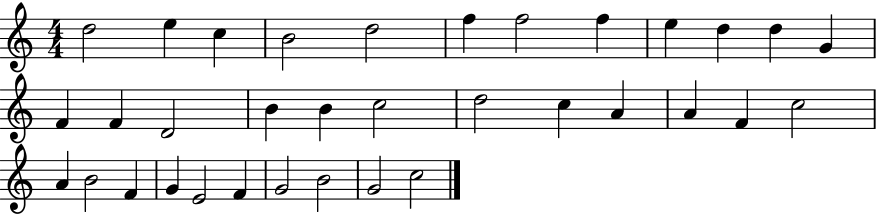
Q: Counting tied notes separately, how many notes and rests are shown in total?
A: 34